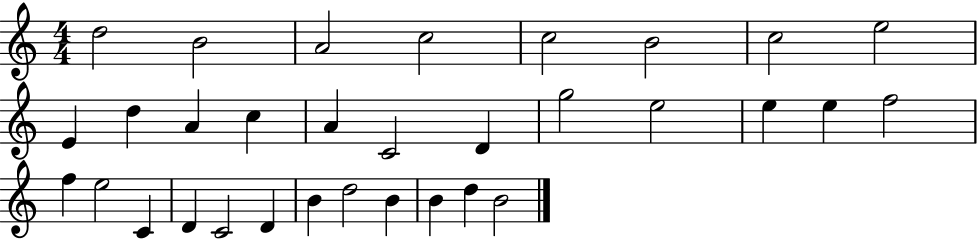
{
  \clef treble
  \numericTimeSignature
  \time 4/4
  \key c \major
  d''2 b'2 | a'2 c''2 | c''2 b'2 | c''2 e''2 | \break e'4 d''4 a'4 c''4 | a'4 c'2 d'4 | g''2 e''2 | e''4 e''4 f''2 | \break f''4 e''2 c'4 | d'4 c'2 d'4 | b'4 d''2 b'4 | b'4 d''4 b'2 | \break \bar "|."
}